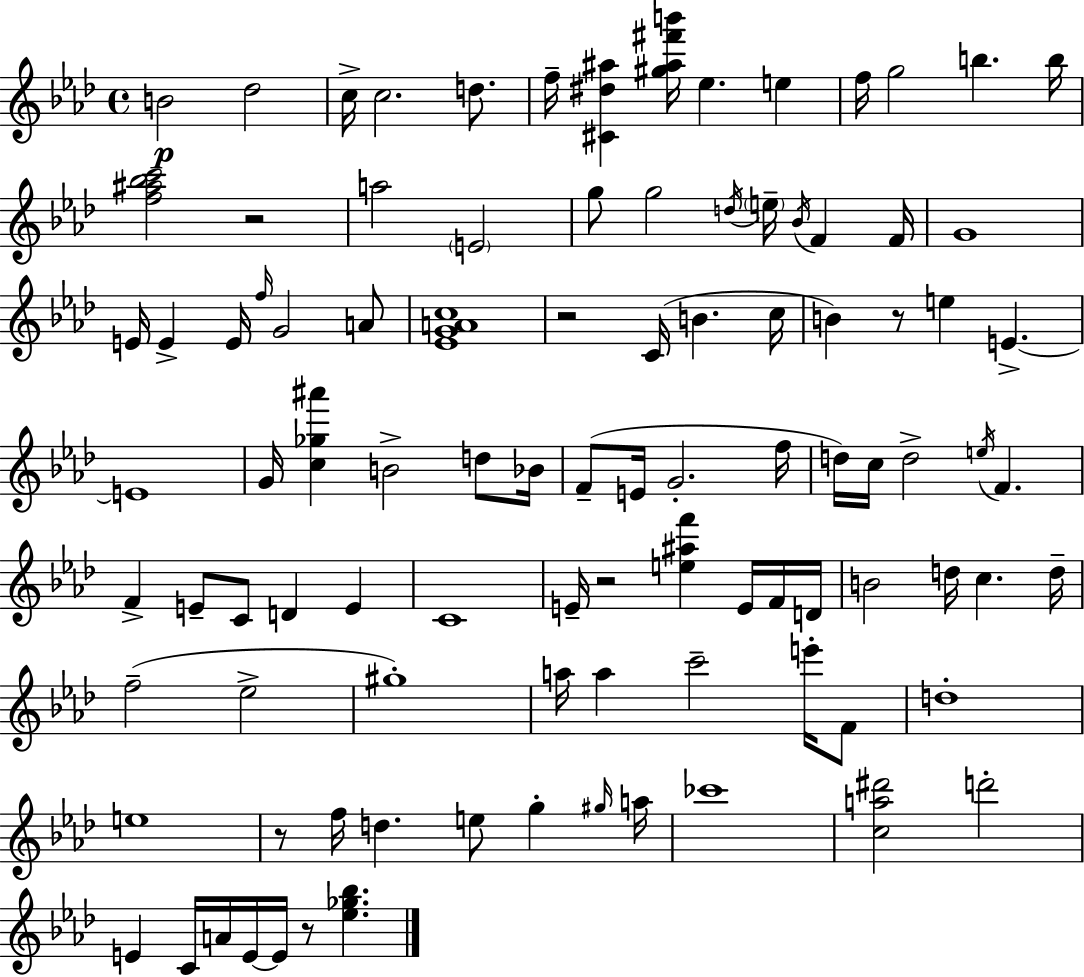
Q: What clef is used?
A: treble